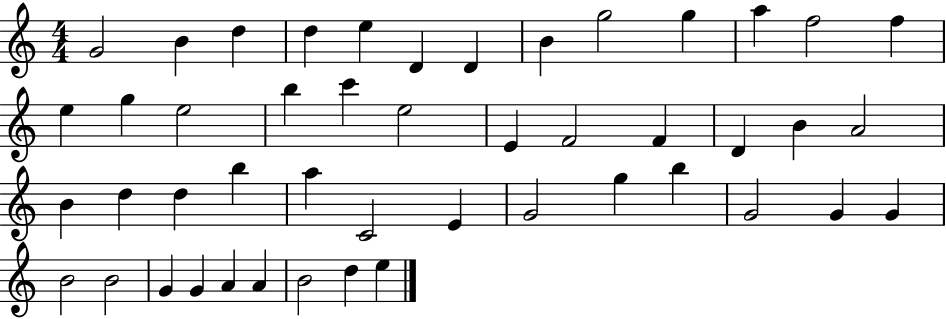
{
  \clef treble
  \numericTimeSignature
  \time 4/4
  \key c \major
  g'2 b'4 d''4 | d''4 e''4 d'4 d'4 | b'4 g''2 g''4 | a''4 f''2 f''4 | \break e''4 g''4 e''2 | b''4 c'''4 e''2 | e'4 f'2 f'4 | d'4 b'4 a'2 | \break b'4 d''4 d''4 b''4 | a''4 c'2 e'4 | g'2 g''4 b''4 | g'2 g'4 g'4 | \break b'2 b'2 | g'4 g'4 a'4 a'4 | b'2 d''4 e''4 | \bar "|."
}